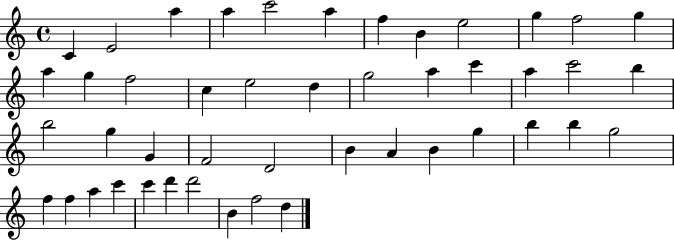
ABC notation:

X:1
T:
M:C
L:1/8
K:C
C2 E4 a2 | a2 c'4 a2 | f2 B2 e4 | g2 f4 g2 |
a2 g2 f4 | c2 e4 d2 | g4 a2 c'2 | a2 c'4 b2 |
b4 g2 G2 | F4 D4 | B2 A2 B2 g2 | b2 b2 g4 |
f2 f2 a2 c'2 | c'2 d'2 d'4 | B2 f4 d2 |]